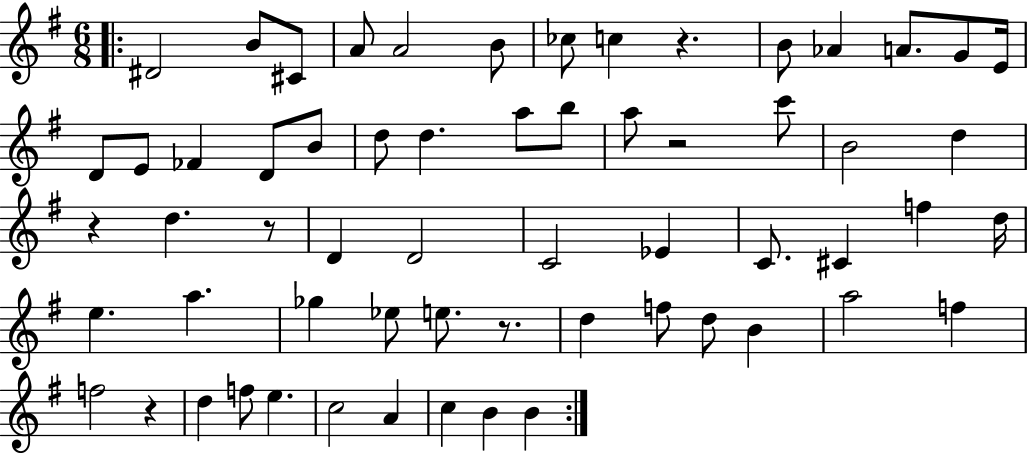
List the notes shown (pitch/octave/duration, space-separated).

D#4/h B4/e C#4/e A4/e A4/h B4/e Cb5/e C5/q R/q. B4/e Ab4/q A4/e. G4/e E4/s D4/e E4/e Fb4/q D4/e B4/e D5/e D5/q. A5/e B5/e A5/e R/h C6/e B4/h D5/q R/q D5/q. R/e D4/q D4/h C4/h Eb4/q C4/e. C#4/q F5/q D5/s E5/q. A5/q. Gb5/q Eb5/e E5/e. R/e. D5/q F5/e D5/e B4/q A5/h F5/q F5/h R/q D5/q F5/e E5/q. C5/h A4/q C5/q B4/q B4/q